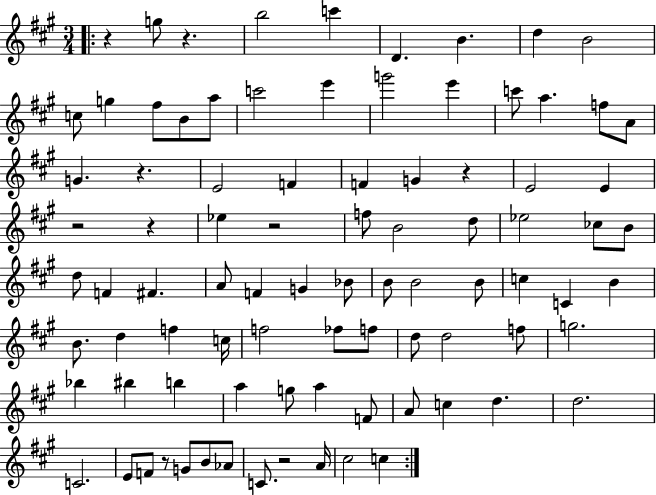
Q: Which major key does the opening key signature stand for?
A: A major